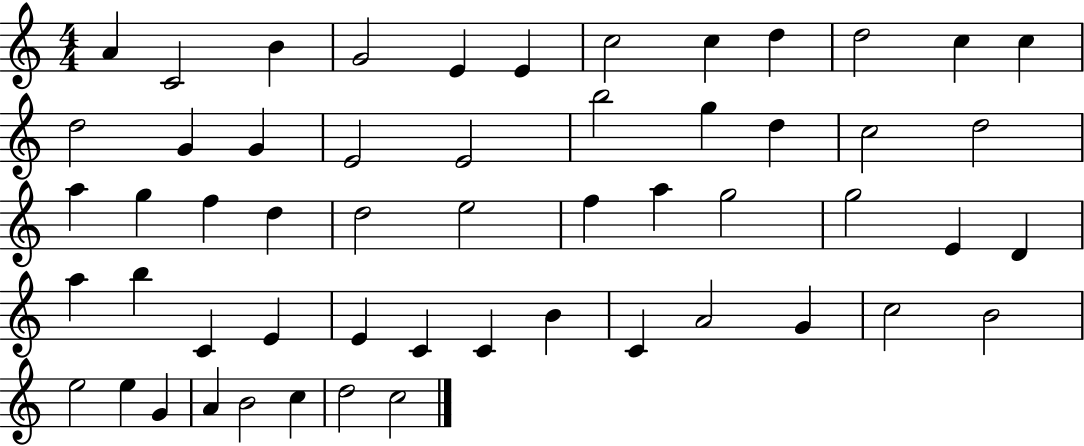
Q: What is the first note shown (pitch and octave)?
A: A4